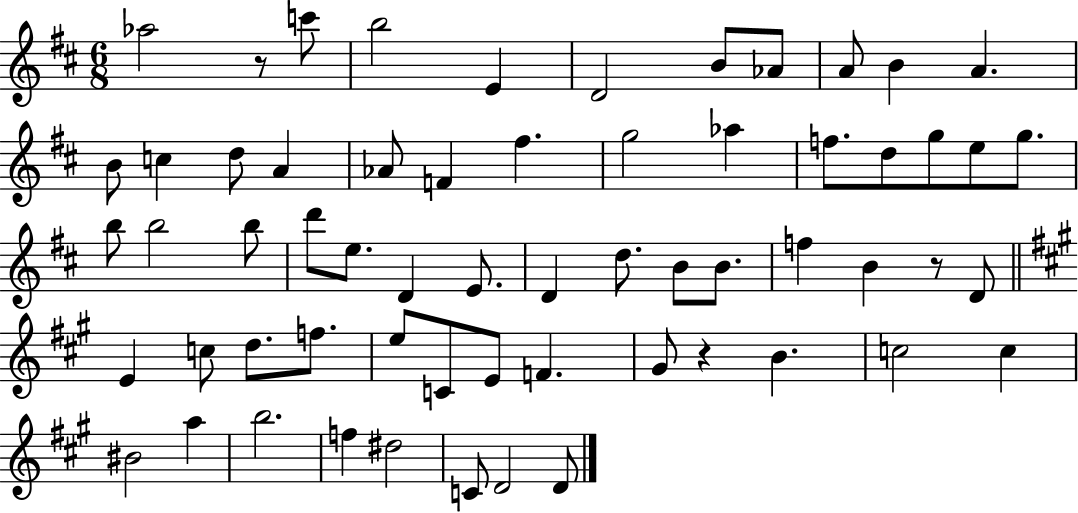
Ab5/h R/e C6/e B5/h E4/q D4/h B4/e Ab4/e A4/e B4/q A4/q. B4/e C5/q D5/e A4/q Ab4/e F4/q F#5/q. G5/h Ab5/q F5/e. D5/e G5/e E5/e G5/e. B5/e B5/h B5/e D6/e E5/e. D4/q E4/e. D4/q D5/e. B4/e B4/e. F5/q B4/q R/e D4/e E4/q C5/e D5/e. F5/e. E5/e C4/e E4/e F4/q. G#4/e R/q B4/q. C5/h C5/q B#4/h A5/q B5/h. F5/q D#5/h C4/e D4/h D4/e